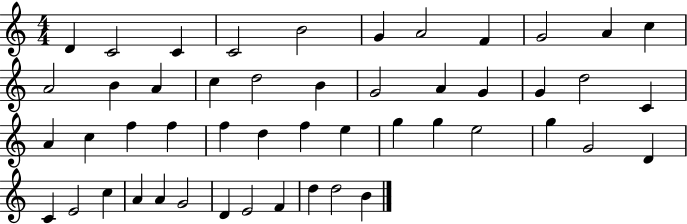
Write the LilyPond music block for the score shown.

{
  \clef treble
  \numericTimeSignature
  \time 4/4
  \key c \major
  d'4 c'2 c'4 | c'2 b'2 | g'4 a'2 f'4 | g'2 a'4 c''4 | \break a'2 b'4 a'4 | c''4 d''2 b'4 | g'2 a'4 g'4 | g'4 d''2 c'4 | \break a'4 c''4 f''4 f''4 | f''4 d''4 f''4 e''4 | g''4 g''4 e''2 | g''4 g'2 d'4 | \break c'4 e'2 c''4 | a'4 a'4 g'2 | d'4 e'2 f'4 | d''4 d''2 b'4 | \break \bar "|."
}